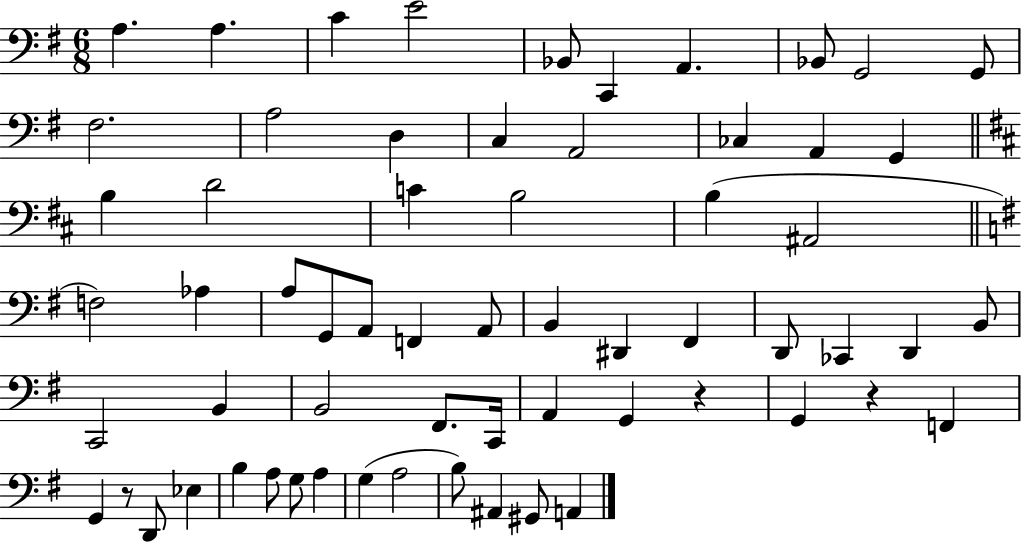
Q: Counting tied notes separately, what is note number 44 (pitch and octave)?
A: A2